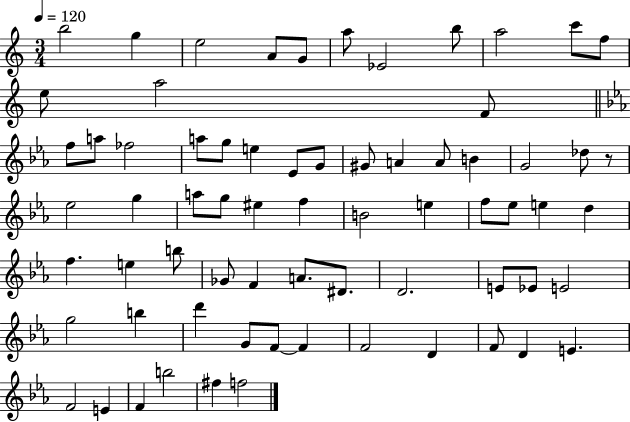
B5/h G5/q E5/h A4/e G4/e A5/e Eb4/h B5/e A5/h C6/e F5/e E5/e A5/h F4/e F5/e A5/e Fb5/h A5/e G5/e E5/q Eb4/e G4/e G#4/e A4/q A4/e B4/q G4/h Db5/e R/e Eb5/h G5/q A5/e G5/e E#5/q F5/q B4/h E5/q F5/e Eb5/e E5/q D5/q F5/q. E5/q B5/e Gb4/e F4/q A4/e. D#4/e. D4/h. E4/e Eb4/e E4/h G5/h B5/q D6/q G4/e F4/e F4/q F4/h D4/q F4/e D4/q E4/q. F4/h E4/q F4/q B5/h F#5/q F5/h